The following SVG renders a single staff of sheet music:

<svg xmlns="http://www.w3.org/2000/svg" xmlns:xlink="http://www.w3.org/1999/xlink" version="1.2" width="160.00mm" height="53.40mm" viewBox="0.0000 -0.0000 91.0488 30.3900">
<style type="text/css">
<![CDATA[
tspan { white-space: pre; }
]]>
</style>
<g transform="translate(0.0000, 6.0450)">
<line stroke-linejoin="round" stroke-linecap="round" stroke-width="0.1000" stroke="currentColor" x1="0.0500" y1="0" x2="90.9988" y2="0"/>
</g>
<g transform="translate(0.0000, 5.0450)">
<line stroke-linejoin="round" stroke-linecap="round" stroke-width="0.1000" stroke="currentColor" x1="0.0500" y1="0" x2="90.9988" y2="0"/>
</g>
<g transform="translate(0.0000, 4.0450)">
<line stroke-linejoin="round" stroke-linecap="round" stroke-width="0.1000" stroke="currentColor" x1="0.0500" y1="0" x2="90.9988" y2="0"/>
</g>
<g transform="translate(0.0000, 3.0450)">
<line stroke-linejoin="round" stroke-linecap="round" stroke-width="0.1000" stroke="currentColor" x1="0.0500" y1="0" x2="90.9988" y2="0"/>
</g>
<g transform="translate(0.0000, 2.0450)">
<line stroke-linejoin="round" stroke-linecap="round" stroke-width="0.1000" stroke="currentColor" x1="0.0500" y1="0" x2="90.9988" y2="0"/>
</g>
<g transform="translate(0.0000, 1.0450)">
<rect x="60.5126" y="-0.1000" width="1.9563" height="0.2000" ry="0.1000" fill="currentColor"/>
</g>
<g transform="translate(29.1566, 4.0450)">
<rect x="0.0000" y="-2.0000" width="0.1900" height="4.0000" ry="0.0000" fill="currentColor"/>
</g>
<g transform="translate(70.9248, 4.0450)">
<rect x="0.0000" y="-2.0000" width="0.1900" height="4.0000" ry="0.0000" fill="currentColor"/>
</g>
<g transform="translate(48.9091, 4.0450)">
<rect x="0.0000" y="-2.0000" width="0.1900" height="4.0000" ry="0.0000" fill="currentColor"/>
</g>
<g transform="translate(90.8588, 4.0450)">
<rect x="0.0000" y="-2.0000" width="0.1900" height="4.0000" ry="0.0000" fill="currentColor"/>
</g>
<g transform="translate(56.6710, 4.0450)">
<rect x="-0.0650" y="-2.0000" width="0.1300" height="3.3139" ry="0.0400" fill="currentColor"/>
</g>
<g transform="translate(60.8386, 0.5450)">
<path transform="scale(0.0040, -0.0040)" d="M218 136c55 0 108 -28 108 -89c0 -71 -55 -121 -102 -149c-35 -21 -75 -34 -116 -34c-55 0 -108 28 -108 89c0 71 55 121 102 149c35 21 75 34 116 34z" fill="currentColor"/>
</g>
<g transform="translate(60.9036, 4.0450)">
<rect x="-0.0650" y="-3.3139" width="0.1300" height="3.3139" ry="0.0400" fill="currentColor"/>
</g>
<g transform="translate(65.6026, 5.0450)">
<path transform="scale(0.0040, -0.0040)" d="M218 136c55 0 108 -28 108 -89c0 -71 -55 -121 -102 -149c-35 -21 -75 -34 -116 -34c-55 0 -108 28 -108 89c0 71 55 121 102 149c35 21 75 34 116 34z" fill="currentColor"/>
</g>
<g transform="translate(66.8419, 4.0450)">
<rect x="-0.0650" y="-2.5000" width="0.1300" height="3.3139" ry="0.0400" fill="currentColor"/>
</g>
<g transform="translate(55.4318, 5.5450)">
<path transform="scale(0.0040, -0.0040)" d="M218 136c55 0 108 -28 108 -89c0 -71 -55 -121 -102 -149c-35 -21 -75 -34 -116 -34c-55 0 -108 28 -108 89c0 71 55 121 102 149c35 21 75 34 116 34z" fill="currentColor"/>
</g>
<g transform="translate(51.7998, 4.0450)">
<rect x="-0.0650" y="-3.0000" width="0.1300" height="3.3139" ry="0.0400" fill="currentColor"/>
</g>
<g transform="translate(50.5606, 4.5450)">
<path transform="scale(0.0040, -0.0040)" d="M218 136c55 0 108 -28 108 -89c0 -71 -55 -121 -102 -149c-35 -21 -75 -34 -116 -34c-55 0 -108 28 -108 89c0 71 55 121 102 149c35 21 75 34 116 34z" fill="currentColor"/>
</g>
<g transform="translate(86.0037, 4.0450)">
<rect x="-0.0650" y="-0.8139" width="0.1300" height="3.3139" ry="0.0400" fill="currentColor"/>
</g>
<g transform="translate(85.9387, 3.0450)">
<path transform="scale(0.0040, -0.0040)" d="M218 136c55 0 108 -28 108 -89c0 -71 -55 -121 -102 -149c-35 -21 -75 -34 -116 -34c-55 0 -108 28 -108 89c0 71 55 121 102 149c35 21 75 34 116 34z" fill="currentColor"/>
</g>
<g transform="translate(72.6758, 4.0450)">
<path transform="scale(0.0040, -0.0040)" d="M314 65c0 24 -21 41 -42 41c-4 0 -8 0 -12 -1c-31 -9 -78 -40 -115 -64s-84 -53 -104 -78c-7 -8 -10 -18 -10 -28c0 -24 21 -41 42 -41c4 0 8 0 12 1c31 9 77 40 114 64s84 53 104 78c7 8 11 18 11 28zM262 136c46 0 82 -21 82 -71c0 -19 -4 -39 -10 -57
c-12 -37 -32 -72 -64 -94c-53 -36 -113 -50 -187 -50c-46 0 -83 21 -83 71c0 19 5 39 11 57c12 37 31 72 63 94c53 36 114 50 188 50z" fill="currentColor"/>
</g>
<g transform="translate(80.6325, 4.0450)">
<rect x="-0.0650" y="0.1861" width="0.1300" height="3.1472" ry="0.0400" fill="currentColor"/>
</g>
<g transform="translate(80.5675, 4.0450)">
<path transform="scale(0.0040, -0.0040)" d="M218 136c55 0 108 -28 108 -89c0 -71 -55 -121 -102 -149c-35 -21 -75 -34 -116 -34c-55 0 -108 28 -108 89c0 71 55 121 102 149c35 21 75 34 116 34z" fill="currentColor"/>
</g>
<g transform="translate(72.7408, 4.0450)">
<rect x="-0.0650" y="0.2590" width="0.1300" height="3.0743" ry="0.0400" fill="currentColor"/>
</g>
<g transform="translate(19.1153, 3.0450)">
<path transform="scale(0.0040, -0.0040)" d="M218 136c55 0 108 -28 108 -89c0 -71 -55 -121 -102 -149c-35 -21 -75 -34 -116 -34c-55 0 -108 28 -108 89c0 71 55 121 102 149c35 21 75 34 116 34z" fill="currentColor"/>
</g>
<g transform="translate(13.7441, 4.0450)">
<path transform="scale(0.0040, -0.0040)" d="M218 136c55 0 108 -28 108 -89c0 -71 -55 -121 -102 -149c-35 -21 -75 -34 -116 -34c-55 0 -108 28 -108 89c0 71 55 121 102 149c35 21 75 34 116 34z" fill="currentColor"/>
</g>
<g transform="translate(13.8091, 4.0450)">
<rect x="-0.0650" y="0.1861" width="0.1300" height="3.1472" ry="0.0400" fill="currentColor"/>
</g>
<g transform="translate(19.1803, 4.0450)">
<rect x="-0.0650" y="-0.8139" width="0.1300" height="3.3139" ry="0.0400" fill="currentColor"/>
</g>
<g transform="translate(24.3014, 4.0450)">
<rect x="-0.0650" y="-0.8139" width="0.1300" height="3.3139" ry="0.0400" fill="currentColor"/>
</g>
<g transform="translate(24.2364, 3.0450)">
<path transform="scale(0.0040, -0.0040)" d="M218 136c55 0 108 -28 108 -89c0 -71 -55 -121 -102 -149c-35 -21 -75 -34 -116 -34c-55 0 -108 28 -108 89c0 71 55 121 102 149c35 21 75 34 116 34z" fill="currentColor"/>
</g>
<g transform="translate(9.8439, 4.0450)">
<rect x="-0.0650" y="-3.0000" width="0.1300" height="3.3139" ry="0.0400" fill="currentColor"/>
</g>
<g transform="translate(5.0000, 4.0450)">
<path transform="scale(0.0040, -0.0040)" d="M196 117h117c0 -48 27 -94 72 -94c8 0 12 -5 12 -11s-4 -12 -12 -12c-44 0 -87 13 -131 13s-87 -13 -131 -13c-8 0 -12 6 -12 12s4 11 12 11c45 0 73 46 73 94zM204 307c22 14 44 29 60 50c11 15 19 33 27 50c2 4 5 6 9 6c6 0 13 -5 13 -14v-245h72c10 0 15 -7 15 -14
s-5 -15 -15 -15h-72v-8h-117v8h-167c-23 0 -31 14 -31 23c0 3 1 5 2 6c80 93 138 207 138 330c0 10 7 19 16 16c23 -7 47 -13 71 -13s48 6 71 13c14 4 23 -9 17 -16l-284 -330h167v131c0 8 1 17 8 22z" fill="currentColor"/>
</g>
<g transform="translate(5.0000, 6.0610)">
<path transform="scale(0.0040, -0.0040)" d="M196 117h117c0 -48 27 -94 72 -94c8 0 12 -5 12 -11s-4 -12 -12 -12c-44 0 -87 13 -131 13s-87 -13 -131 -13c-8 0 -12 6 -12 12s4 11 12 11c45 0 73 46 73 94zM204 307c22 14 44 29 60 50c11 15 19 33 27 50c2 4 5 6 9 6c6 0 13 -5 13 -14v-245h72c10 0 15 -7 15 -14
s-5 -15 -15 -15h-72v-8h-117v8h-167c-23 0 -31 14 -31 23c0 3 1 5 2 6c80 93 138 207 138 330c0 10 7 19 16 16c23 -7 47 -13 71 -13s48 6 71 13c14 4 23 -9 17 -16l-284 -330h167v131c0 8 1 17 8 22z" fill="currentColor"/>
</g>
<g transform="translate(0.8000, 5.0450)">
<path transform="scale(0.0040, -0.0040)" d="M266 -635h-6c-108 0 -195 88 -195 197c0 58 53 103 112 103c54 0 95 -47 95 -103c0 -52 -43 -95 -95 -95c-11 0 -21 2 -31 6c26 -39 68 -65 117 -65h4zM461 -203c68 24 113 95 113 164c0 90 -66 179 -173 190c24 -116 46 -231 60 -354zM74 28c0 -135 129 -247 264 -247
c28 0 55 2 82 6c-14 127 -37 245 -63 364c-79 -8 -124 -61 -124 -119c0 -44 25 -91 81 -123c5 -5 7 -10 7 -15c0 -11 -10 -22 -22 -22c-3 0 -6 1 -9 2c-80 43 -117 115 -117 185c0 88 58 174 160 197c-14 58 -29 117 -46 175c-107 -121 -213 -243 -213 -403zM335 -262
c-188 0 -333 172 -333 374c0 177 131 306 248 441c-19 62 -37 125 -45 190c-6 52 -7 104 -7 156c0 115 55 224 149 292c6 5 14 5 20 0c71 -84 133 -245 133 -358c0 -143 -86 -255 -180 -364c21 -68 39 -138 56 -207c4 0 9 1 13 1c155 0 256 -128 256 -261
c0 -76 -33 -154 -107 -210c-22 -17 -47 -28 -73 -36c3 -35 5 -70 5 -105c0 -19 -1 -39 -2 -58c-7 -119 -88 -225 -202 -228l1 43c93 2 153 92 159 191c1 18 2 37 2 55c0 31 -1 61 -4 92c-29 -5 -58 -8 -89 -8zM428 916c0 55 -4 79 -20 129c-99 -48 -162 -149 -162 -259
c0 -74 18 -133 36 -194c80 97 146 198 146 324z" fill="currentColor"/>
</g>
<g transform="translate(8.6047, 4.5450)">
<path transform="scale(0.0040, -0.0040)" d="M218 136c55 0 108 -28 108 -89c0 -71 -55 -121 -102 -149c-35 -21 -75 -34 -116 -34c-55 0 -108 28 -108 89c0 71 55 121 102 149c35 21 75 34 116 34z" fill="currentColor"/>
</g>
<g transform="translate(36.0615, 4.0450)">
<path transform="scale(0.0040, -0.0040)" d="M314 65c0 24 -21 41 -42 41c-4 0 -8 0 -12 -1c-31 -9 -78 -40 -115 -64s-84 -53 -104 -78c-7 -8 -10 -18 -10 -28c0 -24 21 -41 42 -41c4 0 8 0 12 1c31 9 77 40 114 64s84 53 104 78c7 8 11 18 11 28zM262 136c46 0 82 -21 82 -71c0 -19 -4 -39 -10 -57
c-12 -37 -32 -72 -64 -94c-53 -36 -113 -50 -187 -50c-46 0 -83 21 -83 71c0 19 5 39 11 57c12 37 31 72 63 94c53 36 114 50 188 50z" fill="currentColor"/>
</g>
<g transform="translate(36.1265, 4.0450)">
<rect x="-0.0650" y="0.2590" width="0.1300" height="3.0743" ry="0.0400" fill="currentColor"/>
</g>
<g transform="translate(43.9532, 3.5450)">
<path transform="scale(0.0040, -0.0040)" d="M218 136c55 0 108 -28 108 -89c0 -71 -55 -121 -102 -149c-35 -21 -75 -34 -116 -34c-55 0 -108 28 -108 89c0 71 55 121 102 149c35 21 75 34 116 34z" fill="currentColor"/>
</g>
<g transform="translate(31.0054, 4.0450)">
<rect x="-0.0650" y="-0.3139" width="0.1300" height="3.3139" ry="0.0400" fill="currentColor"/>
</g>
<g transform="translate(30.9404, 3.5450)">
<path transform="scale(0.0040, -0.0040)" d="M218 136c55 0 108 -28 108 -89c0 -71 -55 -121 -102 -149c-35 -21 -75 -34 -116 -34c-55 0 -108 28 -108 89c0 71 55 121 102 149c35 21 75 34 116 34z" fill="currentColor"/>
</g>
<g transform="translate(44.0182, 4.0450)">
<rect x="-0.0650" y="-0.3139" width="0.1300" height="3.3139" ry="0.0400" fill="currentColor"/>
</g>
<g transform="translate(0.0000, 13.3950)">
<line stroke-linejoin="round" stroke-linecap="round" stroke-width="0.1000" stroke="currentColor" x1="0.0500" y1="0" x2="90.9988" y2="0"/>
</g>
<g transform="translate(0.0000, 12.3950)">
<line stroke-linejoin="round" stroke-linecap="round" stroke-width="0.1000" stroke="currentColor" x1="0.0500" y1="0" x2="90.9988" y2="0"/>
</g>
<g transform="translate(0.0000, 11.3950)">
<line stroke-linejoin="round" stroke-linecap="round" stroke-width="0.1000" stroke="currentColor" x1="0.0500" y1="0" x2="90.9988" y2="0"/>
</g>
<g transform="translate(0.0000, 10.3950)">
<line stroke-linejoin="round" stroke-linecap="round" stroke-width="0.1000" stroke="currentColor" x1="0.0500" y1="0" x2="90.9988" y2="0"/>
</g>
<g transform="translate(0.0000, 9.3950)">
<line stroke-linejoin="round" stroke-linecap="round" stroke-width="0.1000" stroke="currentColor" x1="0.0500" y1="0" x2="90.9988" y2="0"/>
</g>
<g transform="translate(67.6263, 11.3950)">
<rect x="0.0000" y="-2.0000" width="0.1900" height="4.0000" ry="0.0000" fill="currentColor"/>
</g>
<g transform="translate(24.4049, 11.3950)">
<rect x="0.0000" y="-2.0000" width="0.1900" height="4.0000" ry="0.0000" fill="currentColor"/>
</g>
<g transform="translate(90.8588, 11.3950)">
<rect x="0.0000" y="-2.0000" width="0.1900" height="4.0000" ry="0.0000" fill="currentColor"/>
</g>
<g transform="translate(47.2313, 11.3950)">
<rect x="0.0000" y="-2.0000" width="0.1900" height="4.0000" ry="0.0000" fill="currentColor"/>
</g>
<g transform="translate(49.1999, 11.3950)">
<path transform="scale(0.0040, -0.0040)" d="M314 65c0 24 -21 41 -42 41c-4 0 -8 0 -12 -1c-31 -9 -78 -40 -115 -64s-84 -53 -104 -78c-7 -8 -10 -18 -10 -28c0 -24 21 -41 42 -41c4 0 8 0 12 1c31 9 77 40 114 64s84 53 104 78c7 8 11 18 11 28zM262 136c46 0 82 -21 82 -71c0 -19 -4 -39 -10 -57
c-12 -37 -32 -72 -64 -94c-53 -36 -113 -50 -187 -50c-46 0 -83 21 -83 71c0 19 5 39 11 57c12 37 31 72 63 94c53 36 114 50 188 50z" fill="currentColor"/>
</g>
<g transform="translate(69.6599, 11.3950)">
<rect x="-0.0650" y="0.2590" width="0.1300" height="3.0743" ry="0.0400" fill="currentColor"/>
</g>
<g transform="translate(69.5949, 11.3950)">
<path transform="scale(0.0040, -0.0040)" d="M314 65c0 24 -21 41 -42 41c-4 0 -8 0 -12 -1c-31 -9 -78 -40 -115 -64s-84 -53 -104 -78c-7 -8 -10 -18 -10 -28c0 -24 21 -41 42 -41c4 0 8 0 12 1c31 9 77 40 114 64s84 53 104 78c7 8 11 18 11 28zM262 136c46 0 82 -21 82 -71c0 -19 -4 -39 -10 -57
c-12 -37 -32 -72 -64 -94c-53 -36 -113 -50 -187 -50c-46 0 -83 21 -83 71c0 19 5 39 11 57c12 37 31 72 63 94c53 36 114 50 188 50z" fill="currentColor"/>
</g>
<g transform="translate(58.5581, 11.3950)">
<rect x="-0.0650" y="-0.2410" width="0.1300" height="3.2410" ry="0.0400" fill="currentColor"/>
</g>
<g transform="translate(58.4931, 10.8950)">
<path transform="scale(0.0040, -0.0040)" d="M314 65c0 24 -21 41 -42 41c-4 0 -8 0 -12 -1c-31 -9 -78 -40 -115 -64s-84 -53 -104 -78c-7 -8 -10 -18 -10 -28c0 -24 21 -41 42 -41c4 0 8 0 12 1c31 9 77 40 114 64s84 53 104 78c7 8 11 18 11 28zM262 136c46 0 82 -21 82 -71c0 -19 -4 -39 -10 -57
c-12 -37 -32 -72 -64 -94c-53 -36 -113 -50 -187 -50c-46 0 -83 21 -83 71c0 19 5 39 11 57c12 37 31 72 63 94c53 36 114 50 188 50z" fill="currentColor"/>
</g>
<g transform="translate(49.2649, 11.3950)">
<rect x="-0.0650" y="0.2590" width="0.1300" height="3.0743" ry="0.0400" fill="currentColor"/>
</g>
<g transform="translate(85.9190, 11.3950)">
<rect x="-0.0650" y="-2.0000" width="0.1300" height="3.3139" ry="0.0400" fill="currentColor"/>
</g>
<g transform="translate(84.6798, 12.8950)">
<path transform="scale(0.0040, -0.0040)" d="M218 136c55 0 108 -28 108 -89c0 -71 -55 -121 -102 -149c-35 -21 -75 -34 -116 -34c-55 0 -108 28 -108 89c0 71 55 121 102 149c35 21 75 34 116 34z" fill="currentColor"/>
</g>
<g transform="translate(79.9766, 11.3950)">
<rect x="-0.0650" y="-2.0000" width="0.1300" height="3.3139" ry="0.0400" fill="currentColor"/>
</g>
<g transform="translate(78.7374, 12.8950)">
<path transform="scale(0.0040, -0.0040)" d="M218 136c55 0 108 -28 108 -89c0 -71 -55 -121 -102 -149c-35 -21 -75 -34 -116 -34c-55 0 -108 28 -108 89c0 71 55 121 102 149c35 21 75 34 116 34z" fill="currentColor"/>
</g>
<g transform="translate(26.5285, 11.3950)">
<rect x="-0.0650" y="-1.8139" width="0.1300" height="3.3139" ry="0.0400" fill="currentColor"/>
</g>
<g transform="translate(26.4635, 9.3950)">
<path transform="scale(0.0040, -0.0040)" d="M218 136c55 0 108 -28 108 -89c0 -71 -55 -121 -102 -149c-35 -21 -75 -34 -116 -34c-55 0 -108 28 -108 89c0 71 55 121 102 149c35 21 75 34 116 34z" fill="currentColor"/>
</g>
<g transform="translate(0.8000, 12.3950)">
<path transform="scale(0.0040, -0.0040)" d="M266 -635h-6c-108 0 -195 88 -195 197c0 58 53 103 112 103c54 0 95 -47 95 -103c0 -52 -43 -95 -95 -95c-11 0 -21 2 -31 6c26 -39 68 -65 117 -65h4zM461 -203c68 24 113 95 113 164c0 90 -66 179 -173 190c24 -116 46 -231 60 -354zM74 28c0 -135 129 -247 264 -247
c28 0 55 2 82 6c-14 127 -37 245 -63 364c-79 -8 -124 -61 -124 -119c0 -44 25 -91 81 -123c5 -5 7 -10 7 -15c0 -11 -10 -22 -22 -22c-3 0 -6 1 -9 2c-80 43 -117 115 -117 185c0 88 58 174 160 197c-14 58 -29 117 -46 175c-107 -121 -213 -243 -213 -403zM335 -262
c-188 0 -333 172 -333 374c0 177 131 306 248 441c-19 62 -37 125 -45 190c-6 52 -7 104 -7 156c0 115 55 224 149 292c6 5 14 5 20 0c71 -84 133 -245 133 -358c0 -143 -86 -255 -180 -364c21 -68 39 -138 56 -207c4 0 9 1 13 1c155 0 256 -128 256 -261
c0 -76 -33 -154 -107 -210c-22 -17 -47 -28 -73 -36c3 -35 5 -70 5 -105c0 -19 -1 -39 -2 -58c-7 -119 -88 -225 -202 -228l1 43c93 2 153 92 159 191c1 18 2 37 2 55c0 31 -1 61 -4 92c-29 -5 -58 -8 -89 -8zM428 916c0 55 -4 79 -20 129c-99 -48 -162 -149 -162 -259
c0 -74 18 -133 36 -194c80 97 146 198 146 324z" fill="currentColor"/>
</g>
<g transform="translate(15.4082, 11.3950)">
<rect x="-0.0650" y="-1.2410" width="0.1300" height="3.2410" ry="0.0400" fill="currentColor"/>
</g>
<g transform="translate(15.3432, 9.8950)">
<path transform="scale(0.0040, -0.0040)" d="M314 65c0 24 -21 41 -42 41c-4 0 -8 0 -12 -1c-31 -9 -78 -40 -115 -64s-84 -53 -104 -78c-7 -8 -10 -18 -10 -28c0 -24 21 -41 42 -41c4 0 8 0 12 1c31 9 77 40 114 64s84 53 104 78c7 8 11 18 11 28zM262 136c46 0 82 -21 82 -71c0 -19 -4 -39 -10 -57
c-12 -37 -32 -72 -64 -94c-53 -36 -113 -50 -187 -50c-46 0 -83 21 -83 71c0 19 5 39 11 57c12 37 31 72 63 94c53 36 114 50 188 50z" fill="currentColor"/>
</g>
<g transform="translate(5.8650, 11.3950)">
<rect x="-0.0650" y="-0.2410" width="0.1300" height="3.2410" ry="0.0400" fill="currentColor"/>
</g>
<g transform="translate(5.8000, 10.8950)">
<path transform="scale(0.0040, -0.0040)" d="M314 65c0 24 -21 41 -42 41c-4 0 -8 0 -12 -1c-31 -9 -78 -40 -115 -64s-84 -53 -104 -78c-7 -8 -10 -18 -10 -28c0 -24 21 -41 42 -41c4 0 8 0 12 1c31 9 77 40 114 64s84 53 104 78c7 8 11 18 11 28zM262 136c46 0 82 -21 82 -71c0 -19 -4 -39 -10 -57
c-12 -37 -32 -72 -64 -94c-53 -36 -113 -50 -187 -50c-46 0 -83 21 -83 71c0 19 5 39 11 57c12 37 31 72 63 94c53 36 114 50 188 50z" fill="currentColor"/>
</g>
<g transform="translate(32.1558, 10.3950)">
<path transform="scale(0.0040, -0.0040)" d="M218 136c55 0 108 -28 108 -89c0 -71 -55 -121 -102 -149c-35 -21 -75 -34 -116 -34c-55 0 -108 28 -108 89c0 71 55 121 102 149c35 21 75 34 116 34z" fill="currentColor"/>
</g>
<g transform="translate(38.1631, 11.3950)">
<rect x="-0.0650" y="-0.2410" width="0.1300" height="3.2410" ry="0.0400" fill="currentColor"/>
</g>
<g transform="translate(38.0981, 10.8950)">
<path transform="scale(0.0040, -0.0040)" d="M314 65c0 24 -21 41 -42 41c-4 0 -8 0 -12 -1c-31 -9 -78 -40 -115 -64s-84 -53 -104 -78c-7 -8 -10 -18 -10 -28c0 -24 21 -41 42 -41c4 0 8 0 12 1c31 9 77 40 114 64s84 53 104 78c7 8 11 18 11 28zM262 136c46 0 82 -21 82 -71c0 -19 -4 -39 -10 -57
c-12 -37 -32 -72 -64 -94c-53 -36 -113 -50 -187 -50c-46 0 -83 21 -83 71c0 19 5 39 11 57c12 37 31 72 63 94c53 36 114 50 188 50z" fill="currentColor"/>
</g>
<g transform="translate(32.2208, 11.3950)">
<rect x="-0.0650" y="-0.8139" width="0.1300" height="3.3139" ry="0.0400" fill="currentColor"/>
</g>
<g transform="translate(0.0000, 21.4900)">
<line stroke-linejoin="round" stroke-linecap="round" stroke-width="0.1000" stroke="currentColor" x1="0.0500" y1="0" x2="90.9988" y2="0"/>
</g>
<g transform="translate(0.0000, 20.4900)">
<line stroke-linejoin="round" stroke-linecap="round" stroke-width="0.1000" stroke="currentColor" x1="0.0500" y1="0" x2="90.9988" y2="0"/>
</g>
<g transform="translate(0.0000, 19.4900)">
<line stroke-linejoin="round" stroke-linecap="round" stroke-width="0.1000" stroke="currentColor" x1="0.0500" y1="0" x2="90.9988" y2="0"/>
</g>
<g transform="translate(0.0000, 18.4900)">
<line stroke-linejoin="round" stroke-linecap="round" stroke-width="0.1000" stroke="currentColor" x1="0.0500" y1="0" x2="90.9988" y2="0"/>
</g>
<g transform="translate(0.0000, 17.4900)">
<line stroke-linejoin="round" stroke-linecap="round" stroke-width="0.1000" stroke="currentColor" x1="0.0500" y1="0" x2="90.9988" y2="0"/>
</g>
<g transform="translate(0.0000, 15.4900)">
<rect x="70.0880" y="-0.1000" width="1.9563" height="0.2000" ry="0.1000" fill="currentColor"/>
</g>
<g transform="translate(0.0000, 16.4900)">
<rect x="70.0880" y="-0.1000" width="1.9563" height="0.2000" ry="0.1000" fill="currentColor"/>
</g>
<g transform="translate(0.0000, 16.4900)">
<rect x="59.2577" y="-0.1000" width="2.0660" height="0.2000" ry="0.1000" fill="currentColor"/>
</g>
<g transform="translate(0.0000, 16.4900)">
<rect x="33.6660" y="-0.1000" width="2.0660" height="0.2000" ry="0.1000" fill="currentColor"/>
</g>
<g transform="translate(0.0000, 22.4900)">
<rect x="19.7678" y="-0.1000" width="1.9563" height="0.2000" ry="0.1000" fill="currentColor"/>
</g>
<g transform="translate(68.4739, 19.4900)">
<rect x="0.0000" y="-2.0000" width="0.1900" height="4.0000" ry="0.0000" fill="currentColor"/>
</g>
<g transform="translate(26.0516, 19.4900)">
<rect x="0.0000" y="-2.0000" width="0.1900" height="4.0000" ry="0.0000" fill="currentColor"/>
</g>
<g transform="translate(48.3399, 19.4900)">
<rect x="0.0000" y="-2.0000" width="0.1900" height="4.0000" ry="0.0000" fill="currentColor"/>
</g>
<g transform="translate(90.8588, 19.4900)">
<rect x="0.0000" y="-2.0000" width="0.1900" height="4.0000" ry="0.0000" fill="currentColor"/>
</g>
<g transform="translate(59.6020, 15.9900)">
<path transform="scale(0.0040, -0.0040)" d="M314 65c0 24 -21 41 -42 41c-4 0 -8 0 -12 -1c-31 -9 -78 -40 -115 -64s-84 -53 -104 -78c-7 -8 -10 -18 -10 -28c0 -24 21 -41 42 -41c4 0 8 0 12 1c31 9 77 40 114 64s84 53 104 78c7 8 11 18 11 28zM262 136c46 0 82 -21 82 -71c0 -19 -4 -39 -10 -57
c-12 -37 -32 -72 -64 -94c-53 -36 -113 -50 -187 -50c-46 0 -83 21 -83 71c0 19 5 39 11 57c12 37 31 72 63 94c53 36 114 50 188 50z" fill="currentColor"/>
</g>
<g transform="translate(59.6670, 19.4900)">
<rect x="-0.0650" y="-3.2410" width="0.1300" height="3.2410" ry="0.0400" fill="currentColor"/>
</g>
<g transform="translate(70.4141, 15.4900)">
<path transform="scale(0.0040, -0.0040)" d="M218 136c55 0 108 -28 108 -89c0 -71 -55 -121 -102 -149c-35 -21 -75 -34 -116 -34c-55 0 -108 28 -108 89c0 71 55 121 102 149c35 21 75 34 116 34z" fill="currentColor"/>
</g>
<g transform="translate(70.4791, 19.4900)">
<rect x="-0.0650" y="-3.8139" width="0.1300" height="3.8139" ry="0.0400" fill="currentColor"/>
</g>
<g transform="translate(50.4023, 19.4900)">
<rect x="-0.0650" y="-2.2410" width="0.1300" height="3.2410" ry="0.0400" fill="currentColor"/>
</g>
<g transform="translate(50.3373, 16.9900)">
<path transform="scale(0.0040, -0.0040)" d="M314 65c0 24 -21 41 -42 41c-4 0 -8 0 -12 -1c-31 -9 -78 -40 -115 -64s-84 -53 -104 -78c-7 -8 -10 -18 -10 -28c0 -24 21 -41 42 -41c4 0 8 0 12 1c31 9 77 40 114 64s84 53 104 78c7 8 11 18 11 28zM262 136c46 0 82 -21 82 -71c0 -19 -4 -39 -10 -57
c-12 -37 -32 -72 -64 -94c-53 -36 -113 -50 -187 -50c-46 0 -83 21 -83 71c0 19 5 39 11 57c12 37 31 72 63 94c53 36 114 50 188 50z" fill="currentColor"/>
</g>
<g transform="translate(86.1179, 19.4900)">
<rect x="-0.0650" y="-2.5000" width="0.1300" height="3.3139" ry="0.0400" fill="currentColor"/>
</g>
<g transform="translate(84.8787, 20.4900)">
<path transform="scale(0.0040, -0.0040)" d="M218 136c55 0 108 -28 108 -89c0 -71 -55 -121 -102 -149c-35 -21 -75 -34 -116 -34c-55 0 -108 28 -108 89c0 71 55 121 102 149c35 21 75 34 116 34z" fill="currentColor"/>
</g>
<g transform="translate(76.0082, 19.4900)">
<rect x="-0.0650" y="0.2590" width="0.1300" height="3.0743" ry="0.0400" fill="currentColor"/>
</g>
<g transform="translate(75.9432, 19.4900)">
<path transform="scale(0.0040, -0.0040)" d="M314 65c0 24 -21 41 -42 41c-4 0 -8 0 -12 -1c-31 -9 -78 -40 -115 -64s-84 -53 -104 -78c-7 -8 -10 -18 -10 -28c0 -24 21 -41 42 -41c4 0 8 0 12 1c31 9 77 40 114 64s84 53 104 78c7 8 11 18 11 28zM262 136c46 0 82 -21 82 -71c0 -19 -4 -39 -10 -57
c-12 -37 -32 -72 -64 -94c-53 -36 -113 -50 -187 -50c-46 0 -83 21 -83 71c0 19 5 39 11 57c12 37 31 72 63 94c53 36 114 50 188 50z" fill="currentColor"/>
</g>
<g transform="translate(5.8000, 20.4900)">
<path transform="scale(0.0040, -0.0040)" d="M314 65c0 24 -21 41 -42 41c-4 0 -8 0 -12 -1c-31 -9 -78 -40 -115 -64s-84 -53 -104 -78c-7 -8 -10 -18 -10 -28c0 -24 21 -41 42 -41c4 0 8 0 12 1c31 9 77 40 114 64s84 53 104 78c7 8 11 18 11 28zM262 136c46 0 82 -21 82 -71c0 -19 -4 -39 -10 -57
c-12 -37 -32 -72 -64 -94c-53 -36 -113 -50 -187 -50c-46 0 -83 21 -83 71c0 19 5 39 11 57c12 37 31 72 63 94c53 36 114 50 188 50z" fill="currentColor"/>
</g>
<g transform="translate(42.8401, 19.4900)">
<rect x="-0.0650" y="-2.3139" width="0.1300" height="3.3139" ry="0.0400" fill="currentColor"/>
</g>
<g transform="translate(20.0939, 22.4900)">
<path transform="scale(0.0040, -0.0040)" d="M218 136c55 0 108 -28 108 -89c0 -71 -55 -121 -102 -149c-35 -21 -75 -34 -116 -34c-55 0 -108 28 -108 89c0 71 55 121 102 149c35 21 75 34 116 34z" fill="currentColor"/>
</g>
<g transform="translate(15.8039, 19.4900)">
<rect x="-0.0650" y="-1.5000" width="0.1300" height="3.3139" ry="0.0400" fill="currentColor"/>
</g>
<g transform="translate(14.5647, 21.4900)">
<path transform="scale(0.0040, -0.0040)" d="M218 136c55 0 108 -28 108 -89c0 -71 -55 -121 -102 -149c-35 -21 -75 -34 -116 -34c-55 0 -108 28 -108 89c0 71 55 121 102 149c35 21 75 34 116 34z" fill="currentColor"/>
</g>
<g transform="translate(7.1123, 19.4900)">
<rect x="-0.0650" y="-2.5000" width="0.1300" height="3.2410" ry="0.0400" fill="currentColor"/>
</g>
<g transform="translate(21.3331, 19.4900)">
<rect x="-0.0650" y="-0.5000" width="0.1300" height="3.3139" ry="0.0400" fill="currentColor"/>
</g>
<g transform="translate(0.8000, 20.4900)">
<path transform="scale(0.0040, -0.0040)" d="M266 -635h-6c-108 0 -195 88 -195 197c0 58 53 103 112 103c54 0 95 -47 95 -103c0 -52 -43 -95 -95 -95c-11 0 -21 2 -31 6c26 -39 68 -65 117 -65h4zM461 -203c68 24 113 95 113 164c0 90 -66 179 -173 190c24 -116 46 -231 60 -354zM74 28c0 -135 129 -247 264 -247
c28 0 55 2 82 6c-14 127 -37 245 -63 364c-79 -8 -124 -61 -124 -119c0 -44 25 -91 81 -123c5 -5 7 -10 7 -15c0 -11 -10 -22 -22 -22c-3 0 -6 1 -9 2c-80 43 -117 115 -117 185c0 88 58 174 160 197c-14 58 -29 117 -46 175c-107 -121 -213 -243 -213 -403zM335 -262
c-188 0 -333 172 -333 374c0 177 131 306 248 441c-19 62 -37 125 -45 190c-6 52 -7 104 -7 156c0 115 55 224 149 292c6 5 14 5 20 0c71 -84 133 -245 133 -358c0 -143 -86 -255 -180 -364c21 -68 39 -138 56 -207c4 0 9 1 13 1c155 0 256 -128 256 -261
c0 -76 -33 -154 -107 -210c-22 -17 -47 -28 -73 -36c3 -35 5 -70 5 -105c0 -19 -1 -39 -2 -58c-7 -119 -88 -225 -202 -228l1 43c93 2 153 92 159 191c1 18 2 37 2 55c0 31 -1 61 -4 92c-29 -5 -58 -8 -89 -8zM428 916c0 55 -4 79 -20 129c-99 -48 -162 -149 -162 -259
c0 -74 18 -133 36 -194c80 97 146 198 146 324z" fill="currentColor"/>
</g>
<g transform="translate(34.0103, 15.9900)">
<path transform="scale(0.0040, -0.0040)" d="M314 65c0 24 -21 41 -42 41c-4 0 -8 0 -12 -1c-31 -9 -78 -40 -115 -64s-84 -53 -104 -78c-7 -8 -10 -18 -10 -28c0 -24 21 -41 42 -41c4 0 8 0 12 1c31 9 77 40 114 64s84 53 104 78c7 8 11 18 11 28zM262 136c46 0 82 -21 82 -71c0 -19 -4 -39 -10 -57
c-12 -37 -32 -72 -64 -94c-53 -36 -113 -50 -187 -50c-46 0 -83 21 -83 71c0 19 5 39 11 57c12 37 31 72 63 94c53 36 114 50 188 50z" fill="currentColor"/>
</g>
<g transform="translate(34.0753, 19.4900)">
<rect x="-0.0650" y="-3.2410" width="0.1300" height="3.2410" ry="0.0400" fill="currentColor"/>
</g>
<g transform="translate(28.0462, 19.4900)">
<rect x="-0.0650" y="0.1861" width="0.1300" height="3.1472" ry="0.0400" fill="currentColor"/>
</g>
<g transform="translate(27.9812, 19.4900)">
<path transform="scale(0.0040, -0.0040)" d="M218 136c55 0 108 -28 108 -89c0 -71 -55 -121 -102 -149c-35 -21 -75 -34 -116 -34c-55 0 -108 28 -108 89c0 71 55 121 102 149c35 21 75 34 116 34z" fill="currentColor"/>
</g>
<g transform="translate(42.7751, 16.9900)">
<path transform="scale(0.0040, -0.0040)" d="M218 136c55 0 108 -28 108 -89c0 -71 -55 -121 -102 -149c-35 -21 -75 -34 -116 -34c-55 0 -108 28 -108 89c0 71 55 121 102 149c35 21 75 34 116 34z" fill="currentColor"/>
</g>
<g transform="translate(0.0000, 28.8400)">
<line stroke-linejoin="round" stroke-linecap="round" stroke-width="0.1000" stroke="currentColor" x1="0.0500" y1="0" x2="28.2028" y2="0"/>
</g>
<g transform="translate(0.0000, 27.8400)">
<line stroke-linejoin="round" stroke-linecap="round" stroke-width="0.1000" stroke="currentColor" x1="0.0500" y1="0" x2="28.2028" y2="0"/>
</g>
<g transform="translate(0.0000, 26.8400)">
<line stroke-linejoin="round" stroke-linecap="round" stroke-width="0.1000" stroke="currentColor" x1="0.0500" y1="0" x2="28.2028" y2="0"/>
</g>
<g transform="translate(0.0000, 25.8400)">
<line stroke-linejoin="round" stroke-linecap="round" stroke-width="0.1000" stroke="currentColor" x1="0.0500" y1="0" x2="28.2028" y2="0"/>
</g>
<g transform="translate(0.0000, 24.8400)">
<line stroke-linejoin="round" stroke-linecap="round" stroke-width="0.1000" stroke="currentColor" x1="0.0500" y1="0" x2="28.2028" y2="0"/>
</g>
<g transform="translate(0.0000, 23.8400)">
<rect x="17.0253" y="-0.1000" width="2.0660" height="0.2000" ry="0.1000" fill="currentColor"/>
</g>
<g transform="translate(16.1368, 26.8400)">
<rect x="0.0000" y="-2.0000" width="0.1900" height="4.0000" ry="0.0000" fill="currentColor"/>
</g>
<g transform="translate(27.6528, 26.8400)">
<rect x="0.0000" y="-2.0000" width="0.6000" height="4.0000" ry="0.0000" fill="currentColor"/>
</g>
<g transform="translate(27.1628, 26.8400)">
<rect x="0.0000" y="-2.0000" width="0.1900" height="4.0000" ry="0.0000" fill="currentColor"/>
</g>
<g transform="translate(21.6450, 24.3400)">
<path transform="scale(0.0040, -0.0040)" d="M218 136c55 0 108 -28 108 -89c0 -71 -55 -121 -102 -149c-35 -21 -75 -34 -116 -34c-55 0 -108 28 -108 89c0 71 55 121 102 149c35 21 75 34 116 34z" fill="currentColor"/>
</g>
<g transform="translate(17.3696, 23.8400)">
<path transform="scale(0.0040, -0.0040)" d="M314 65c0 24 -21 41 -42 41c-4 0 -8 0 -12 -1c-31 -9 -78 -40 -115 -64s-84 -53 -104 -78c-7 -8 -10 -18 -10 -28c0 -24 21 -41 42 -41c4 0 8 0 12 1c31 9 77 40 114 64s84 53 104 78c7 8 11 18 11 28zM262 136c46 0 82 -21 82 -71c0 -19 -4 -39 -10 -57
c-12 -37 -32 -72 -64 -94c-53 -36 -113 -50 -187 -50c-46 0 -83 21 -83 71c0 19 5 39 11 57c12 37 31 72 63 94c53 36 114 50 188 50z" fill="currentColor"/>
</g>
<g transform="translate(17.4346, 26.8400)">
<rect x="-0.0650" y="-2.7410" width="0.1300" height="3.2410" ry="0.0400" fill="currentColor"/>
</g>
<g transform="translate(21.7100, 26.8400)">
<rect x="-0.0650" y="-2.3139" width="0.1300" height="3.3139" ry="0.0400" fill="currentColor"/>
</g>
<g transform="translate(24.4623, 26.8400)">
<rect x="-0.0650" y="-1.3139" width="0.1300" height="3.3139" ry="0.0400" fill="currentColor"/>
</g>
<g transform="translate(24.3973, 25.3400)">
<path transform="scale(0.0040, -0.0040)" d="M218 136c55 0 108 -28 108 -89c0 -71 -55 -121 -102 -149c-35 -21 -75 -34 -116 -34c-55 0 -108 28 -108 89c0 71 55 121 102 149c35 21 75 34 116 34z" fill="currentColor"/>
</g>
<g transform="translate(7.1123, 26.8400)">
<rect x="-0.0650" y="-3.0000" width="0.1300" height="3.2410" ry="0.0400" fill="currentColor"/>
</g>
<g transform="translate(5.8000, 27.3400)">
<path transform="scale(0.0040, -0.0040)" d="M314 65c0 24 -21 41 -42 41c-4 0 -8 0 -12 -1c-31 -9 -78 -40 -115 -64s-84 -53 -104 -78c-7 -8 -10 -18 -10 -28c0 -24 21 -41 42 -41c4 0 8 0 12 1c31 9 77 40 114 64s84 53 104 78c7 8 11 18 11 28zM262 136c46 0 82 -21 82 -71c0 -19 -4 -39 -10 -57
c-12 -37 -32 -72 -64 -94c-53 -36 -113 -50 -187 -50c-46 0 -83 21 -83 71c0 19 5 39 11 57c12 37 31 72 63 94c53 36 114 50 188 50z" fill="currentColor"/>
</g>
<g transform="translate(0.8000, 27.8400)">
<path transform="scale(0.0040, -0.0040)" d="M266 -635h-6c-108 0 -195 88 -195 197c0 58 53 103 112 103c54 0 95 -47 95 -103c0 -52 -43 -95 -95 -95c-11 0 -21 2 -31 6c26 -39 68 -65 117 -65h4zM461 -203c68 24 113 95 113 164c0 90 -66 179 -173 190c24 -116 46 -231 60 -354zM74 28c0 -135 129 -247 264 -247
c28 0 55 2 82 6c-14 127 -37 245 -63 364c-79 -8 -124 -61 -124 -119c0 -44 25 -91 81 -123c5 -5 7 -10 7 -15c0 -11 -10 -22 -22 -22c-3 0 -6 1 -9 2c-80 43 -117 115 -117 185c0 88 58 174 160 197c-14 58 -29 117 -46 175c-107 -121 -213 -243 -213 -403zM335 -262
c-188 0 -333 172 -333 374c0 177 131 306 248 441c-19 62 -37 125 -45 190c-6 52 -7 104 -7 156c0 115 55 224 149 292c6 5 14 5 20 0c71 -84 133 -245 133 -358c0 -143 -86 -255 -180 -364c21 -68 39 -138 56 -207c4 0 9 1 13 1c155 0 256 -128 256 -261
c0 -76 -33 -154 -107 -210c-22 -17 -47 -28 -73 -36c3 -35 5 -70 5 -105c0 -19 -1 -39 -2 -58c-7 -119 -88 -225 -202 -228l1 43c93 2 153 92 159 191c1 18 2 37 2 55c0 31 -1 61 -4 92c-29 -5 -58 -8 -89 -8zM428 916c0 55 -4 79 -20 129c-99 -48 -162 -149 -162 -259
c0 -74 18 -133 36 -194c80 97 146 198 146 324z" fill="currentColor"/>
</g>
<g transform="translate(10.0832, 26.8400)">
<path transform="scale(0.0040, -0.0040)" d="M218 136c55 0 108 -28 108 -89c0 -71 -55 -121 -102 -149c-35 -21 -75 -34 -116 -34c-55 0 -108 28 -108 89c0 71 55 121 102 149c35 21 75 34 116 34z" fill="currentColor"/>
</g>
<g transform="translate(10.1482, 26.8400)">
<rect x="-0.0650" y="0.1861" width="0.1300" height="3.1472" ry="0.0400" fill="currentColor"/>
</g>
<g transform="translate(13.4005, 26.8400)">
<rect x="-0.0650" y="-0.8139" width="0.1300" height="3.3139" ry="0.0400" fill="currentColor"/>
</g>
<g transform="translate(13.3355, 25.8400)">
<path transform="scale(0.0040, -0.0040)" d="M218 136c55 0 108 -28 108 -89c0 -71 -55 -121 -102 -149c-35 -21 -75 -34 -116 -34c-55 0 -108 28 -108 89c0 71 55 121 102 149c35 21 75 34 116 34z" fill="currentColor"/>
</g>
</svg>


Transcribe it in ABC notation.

X:1
T:
M:4/4
L:1/8
K:C
A2 B2 d2 d2 | c2 B4 c2 | A2 F2 b2 G2 | B4 B2 d2 |
c4 e4 | f2 d2 c4 | B4 c4 | B4 F2 F2 |
G4 E2 C2 | B2 b4 g2 | g4 b4 | c'2 B4 G2 |
A4 B2 d2 | a4 g2 e2 |]